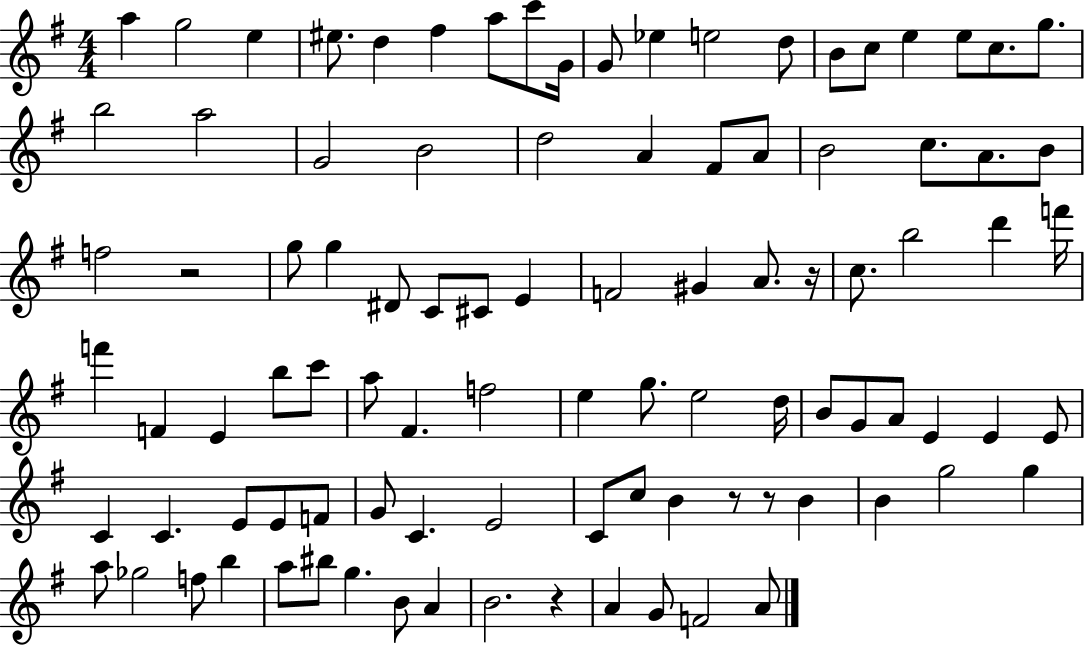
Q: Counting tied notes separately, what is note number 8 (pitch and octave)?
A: C6